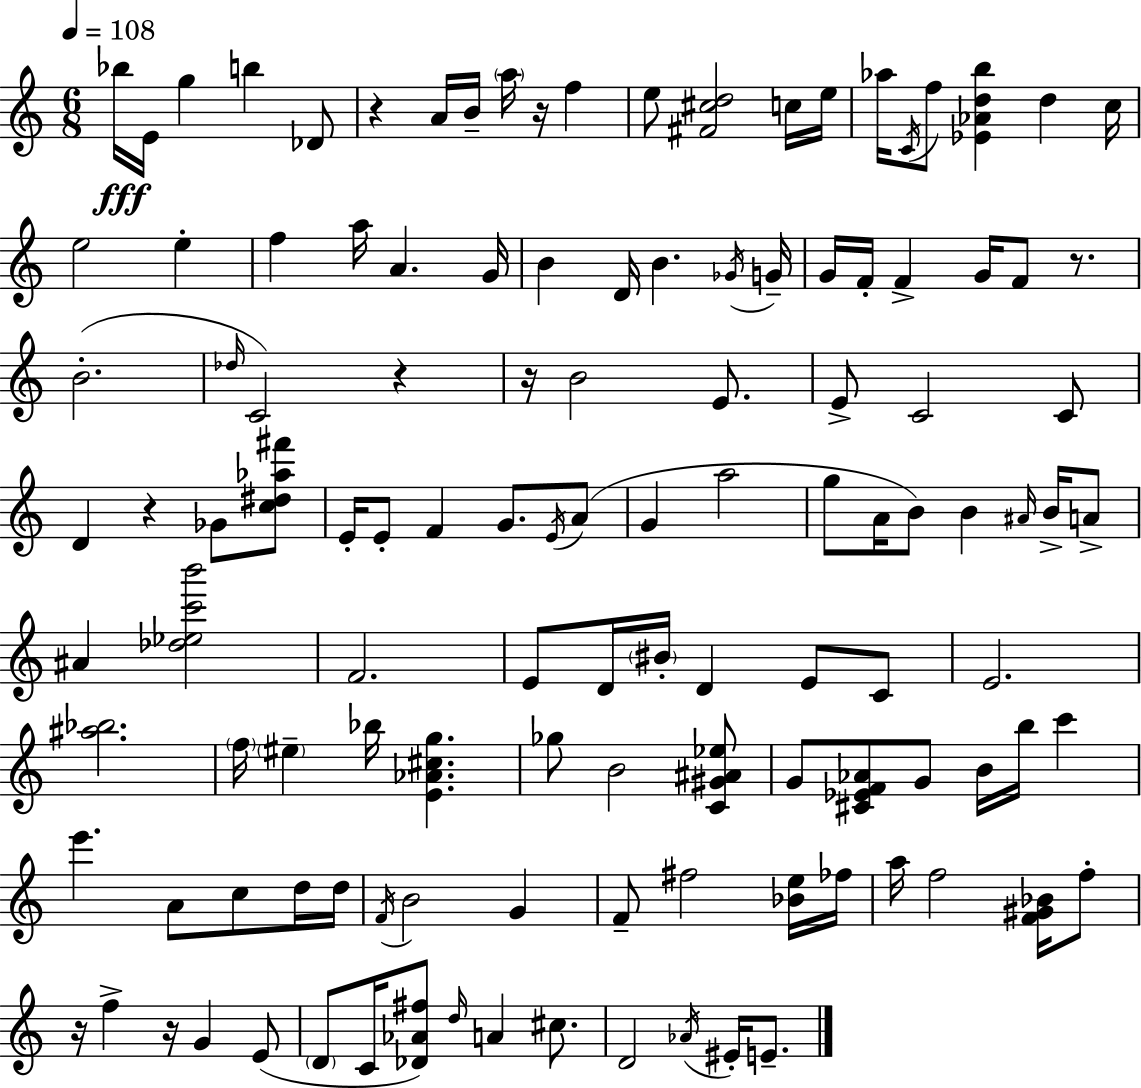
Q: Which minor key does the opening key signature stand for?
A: A minor